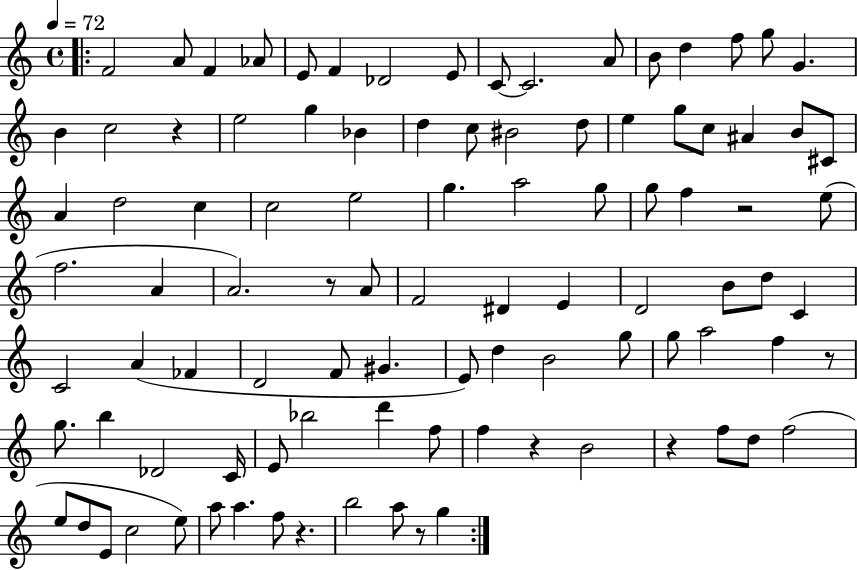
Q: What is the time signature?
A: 4/4